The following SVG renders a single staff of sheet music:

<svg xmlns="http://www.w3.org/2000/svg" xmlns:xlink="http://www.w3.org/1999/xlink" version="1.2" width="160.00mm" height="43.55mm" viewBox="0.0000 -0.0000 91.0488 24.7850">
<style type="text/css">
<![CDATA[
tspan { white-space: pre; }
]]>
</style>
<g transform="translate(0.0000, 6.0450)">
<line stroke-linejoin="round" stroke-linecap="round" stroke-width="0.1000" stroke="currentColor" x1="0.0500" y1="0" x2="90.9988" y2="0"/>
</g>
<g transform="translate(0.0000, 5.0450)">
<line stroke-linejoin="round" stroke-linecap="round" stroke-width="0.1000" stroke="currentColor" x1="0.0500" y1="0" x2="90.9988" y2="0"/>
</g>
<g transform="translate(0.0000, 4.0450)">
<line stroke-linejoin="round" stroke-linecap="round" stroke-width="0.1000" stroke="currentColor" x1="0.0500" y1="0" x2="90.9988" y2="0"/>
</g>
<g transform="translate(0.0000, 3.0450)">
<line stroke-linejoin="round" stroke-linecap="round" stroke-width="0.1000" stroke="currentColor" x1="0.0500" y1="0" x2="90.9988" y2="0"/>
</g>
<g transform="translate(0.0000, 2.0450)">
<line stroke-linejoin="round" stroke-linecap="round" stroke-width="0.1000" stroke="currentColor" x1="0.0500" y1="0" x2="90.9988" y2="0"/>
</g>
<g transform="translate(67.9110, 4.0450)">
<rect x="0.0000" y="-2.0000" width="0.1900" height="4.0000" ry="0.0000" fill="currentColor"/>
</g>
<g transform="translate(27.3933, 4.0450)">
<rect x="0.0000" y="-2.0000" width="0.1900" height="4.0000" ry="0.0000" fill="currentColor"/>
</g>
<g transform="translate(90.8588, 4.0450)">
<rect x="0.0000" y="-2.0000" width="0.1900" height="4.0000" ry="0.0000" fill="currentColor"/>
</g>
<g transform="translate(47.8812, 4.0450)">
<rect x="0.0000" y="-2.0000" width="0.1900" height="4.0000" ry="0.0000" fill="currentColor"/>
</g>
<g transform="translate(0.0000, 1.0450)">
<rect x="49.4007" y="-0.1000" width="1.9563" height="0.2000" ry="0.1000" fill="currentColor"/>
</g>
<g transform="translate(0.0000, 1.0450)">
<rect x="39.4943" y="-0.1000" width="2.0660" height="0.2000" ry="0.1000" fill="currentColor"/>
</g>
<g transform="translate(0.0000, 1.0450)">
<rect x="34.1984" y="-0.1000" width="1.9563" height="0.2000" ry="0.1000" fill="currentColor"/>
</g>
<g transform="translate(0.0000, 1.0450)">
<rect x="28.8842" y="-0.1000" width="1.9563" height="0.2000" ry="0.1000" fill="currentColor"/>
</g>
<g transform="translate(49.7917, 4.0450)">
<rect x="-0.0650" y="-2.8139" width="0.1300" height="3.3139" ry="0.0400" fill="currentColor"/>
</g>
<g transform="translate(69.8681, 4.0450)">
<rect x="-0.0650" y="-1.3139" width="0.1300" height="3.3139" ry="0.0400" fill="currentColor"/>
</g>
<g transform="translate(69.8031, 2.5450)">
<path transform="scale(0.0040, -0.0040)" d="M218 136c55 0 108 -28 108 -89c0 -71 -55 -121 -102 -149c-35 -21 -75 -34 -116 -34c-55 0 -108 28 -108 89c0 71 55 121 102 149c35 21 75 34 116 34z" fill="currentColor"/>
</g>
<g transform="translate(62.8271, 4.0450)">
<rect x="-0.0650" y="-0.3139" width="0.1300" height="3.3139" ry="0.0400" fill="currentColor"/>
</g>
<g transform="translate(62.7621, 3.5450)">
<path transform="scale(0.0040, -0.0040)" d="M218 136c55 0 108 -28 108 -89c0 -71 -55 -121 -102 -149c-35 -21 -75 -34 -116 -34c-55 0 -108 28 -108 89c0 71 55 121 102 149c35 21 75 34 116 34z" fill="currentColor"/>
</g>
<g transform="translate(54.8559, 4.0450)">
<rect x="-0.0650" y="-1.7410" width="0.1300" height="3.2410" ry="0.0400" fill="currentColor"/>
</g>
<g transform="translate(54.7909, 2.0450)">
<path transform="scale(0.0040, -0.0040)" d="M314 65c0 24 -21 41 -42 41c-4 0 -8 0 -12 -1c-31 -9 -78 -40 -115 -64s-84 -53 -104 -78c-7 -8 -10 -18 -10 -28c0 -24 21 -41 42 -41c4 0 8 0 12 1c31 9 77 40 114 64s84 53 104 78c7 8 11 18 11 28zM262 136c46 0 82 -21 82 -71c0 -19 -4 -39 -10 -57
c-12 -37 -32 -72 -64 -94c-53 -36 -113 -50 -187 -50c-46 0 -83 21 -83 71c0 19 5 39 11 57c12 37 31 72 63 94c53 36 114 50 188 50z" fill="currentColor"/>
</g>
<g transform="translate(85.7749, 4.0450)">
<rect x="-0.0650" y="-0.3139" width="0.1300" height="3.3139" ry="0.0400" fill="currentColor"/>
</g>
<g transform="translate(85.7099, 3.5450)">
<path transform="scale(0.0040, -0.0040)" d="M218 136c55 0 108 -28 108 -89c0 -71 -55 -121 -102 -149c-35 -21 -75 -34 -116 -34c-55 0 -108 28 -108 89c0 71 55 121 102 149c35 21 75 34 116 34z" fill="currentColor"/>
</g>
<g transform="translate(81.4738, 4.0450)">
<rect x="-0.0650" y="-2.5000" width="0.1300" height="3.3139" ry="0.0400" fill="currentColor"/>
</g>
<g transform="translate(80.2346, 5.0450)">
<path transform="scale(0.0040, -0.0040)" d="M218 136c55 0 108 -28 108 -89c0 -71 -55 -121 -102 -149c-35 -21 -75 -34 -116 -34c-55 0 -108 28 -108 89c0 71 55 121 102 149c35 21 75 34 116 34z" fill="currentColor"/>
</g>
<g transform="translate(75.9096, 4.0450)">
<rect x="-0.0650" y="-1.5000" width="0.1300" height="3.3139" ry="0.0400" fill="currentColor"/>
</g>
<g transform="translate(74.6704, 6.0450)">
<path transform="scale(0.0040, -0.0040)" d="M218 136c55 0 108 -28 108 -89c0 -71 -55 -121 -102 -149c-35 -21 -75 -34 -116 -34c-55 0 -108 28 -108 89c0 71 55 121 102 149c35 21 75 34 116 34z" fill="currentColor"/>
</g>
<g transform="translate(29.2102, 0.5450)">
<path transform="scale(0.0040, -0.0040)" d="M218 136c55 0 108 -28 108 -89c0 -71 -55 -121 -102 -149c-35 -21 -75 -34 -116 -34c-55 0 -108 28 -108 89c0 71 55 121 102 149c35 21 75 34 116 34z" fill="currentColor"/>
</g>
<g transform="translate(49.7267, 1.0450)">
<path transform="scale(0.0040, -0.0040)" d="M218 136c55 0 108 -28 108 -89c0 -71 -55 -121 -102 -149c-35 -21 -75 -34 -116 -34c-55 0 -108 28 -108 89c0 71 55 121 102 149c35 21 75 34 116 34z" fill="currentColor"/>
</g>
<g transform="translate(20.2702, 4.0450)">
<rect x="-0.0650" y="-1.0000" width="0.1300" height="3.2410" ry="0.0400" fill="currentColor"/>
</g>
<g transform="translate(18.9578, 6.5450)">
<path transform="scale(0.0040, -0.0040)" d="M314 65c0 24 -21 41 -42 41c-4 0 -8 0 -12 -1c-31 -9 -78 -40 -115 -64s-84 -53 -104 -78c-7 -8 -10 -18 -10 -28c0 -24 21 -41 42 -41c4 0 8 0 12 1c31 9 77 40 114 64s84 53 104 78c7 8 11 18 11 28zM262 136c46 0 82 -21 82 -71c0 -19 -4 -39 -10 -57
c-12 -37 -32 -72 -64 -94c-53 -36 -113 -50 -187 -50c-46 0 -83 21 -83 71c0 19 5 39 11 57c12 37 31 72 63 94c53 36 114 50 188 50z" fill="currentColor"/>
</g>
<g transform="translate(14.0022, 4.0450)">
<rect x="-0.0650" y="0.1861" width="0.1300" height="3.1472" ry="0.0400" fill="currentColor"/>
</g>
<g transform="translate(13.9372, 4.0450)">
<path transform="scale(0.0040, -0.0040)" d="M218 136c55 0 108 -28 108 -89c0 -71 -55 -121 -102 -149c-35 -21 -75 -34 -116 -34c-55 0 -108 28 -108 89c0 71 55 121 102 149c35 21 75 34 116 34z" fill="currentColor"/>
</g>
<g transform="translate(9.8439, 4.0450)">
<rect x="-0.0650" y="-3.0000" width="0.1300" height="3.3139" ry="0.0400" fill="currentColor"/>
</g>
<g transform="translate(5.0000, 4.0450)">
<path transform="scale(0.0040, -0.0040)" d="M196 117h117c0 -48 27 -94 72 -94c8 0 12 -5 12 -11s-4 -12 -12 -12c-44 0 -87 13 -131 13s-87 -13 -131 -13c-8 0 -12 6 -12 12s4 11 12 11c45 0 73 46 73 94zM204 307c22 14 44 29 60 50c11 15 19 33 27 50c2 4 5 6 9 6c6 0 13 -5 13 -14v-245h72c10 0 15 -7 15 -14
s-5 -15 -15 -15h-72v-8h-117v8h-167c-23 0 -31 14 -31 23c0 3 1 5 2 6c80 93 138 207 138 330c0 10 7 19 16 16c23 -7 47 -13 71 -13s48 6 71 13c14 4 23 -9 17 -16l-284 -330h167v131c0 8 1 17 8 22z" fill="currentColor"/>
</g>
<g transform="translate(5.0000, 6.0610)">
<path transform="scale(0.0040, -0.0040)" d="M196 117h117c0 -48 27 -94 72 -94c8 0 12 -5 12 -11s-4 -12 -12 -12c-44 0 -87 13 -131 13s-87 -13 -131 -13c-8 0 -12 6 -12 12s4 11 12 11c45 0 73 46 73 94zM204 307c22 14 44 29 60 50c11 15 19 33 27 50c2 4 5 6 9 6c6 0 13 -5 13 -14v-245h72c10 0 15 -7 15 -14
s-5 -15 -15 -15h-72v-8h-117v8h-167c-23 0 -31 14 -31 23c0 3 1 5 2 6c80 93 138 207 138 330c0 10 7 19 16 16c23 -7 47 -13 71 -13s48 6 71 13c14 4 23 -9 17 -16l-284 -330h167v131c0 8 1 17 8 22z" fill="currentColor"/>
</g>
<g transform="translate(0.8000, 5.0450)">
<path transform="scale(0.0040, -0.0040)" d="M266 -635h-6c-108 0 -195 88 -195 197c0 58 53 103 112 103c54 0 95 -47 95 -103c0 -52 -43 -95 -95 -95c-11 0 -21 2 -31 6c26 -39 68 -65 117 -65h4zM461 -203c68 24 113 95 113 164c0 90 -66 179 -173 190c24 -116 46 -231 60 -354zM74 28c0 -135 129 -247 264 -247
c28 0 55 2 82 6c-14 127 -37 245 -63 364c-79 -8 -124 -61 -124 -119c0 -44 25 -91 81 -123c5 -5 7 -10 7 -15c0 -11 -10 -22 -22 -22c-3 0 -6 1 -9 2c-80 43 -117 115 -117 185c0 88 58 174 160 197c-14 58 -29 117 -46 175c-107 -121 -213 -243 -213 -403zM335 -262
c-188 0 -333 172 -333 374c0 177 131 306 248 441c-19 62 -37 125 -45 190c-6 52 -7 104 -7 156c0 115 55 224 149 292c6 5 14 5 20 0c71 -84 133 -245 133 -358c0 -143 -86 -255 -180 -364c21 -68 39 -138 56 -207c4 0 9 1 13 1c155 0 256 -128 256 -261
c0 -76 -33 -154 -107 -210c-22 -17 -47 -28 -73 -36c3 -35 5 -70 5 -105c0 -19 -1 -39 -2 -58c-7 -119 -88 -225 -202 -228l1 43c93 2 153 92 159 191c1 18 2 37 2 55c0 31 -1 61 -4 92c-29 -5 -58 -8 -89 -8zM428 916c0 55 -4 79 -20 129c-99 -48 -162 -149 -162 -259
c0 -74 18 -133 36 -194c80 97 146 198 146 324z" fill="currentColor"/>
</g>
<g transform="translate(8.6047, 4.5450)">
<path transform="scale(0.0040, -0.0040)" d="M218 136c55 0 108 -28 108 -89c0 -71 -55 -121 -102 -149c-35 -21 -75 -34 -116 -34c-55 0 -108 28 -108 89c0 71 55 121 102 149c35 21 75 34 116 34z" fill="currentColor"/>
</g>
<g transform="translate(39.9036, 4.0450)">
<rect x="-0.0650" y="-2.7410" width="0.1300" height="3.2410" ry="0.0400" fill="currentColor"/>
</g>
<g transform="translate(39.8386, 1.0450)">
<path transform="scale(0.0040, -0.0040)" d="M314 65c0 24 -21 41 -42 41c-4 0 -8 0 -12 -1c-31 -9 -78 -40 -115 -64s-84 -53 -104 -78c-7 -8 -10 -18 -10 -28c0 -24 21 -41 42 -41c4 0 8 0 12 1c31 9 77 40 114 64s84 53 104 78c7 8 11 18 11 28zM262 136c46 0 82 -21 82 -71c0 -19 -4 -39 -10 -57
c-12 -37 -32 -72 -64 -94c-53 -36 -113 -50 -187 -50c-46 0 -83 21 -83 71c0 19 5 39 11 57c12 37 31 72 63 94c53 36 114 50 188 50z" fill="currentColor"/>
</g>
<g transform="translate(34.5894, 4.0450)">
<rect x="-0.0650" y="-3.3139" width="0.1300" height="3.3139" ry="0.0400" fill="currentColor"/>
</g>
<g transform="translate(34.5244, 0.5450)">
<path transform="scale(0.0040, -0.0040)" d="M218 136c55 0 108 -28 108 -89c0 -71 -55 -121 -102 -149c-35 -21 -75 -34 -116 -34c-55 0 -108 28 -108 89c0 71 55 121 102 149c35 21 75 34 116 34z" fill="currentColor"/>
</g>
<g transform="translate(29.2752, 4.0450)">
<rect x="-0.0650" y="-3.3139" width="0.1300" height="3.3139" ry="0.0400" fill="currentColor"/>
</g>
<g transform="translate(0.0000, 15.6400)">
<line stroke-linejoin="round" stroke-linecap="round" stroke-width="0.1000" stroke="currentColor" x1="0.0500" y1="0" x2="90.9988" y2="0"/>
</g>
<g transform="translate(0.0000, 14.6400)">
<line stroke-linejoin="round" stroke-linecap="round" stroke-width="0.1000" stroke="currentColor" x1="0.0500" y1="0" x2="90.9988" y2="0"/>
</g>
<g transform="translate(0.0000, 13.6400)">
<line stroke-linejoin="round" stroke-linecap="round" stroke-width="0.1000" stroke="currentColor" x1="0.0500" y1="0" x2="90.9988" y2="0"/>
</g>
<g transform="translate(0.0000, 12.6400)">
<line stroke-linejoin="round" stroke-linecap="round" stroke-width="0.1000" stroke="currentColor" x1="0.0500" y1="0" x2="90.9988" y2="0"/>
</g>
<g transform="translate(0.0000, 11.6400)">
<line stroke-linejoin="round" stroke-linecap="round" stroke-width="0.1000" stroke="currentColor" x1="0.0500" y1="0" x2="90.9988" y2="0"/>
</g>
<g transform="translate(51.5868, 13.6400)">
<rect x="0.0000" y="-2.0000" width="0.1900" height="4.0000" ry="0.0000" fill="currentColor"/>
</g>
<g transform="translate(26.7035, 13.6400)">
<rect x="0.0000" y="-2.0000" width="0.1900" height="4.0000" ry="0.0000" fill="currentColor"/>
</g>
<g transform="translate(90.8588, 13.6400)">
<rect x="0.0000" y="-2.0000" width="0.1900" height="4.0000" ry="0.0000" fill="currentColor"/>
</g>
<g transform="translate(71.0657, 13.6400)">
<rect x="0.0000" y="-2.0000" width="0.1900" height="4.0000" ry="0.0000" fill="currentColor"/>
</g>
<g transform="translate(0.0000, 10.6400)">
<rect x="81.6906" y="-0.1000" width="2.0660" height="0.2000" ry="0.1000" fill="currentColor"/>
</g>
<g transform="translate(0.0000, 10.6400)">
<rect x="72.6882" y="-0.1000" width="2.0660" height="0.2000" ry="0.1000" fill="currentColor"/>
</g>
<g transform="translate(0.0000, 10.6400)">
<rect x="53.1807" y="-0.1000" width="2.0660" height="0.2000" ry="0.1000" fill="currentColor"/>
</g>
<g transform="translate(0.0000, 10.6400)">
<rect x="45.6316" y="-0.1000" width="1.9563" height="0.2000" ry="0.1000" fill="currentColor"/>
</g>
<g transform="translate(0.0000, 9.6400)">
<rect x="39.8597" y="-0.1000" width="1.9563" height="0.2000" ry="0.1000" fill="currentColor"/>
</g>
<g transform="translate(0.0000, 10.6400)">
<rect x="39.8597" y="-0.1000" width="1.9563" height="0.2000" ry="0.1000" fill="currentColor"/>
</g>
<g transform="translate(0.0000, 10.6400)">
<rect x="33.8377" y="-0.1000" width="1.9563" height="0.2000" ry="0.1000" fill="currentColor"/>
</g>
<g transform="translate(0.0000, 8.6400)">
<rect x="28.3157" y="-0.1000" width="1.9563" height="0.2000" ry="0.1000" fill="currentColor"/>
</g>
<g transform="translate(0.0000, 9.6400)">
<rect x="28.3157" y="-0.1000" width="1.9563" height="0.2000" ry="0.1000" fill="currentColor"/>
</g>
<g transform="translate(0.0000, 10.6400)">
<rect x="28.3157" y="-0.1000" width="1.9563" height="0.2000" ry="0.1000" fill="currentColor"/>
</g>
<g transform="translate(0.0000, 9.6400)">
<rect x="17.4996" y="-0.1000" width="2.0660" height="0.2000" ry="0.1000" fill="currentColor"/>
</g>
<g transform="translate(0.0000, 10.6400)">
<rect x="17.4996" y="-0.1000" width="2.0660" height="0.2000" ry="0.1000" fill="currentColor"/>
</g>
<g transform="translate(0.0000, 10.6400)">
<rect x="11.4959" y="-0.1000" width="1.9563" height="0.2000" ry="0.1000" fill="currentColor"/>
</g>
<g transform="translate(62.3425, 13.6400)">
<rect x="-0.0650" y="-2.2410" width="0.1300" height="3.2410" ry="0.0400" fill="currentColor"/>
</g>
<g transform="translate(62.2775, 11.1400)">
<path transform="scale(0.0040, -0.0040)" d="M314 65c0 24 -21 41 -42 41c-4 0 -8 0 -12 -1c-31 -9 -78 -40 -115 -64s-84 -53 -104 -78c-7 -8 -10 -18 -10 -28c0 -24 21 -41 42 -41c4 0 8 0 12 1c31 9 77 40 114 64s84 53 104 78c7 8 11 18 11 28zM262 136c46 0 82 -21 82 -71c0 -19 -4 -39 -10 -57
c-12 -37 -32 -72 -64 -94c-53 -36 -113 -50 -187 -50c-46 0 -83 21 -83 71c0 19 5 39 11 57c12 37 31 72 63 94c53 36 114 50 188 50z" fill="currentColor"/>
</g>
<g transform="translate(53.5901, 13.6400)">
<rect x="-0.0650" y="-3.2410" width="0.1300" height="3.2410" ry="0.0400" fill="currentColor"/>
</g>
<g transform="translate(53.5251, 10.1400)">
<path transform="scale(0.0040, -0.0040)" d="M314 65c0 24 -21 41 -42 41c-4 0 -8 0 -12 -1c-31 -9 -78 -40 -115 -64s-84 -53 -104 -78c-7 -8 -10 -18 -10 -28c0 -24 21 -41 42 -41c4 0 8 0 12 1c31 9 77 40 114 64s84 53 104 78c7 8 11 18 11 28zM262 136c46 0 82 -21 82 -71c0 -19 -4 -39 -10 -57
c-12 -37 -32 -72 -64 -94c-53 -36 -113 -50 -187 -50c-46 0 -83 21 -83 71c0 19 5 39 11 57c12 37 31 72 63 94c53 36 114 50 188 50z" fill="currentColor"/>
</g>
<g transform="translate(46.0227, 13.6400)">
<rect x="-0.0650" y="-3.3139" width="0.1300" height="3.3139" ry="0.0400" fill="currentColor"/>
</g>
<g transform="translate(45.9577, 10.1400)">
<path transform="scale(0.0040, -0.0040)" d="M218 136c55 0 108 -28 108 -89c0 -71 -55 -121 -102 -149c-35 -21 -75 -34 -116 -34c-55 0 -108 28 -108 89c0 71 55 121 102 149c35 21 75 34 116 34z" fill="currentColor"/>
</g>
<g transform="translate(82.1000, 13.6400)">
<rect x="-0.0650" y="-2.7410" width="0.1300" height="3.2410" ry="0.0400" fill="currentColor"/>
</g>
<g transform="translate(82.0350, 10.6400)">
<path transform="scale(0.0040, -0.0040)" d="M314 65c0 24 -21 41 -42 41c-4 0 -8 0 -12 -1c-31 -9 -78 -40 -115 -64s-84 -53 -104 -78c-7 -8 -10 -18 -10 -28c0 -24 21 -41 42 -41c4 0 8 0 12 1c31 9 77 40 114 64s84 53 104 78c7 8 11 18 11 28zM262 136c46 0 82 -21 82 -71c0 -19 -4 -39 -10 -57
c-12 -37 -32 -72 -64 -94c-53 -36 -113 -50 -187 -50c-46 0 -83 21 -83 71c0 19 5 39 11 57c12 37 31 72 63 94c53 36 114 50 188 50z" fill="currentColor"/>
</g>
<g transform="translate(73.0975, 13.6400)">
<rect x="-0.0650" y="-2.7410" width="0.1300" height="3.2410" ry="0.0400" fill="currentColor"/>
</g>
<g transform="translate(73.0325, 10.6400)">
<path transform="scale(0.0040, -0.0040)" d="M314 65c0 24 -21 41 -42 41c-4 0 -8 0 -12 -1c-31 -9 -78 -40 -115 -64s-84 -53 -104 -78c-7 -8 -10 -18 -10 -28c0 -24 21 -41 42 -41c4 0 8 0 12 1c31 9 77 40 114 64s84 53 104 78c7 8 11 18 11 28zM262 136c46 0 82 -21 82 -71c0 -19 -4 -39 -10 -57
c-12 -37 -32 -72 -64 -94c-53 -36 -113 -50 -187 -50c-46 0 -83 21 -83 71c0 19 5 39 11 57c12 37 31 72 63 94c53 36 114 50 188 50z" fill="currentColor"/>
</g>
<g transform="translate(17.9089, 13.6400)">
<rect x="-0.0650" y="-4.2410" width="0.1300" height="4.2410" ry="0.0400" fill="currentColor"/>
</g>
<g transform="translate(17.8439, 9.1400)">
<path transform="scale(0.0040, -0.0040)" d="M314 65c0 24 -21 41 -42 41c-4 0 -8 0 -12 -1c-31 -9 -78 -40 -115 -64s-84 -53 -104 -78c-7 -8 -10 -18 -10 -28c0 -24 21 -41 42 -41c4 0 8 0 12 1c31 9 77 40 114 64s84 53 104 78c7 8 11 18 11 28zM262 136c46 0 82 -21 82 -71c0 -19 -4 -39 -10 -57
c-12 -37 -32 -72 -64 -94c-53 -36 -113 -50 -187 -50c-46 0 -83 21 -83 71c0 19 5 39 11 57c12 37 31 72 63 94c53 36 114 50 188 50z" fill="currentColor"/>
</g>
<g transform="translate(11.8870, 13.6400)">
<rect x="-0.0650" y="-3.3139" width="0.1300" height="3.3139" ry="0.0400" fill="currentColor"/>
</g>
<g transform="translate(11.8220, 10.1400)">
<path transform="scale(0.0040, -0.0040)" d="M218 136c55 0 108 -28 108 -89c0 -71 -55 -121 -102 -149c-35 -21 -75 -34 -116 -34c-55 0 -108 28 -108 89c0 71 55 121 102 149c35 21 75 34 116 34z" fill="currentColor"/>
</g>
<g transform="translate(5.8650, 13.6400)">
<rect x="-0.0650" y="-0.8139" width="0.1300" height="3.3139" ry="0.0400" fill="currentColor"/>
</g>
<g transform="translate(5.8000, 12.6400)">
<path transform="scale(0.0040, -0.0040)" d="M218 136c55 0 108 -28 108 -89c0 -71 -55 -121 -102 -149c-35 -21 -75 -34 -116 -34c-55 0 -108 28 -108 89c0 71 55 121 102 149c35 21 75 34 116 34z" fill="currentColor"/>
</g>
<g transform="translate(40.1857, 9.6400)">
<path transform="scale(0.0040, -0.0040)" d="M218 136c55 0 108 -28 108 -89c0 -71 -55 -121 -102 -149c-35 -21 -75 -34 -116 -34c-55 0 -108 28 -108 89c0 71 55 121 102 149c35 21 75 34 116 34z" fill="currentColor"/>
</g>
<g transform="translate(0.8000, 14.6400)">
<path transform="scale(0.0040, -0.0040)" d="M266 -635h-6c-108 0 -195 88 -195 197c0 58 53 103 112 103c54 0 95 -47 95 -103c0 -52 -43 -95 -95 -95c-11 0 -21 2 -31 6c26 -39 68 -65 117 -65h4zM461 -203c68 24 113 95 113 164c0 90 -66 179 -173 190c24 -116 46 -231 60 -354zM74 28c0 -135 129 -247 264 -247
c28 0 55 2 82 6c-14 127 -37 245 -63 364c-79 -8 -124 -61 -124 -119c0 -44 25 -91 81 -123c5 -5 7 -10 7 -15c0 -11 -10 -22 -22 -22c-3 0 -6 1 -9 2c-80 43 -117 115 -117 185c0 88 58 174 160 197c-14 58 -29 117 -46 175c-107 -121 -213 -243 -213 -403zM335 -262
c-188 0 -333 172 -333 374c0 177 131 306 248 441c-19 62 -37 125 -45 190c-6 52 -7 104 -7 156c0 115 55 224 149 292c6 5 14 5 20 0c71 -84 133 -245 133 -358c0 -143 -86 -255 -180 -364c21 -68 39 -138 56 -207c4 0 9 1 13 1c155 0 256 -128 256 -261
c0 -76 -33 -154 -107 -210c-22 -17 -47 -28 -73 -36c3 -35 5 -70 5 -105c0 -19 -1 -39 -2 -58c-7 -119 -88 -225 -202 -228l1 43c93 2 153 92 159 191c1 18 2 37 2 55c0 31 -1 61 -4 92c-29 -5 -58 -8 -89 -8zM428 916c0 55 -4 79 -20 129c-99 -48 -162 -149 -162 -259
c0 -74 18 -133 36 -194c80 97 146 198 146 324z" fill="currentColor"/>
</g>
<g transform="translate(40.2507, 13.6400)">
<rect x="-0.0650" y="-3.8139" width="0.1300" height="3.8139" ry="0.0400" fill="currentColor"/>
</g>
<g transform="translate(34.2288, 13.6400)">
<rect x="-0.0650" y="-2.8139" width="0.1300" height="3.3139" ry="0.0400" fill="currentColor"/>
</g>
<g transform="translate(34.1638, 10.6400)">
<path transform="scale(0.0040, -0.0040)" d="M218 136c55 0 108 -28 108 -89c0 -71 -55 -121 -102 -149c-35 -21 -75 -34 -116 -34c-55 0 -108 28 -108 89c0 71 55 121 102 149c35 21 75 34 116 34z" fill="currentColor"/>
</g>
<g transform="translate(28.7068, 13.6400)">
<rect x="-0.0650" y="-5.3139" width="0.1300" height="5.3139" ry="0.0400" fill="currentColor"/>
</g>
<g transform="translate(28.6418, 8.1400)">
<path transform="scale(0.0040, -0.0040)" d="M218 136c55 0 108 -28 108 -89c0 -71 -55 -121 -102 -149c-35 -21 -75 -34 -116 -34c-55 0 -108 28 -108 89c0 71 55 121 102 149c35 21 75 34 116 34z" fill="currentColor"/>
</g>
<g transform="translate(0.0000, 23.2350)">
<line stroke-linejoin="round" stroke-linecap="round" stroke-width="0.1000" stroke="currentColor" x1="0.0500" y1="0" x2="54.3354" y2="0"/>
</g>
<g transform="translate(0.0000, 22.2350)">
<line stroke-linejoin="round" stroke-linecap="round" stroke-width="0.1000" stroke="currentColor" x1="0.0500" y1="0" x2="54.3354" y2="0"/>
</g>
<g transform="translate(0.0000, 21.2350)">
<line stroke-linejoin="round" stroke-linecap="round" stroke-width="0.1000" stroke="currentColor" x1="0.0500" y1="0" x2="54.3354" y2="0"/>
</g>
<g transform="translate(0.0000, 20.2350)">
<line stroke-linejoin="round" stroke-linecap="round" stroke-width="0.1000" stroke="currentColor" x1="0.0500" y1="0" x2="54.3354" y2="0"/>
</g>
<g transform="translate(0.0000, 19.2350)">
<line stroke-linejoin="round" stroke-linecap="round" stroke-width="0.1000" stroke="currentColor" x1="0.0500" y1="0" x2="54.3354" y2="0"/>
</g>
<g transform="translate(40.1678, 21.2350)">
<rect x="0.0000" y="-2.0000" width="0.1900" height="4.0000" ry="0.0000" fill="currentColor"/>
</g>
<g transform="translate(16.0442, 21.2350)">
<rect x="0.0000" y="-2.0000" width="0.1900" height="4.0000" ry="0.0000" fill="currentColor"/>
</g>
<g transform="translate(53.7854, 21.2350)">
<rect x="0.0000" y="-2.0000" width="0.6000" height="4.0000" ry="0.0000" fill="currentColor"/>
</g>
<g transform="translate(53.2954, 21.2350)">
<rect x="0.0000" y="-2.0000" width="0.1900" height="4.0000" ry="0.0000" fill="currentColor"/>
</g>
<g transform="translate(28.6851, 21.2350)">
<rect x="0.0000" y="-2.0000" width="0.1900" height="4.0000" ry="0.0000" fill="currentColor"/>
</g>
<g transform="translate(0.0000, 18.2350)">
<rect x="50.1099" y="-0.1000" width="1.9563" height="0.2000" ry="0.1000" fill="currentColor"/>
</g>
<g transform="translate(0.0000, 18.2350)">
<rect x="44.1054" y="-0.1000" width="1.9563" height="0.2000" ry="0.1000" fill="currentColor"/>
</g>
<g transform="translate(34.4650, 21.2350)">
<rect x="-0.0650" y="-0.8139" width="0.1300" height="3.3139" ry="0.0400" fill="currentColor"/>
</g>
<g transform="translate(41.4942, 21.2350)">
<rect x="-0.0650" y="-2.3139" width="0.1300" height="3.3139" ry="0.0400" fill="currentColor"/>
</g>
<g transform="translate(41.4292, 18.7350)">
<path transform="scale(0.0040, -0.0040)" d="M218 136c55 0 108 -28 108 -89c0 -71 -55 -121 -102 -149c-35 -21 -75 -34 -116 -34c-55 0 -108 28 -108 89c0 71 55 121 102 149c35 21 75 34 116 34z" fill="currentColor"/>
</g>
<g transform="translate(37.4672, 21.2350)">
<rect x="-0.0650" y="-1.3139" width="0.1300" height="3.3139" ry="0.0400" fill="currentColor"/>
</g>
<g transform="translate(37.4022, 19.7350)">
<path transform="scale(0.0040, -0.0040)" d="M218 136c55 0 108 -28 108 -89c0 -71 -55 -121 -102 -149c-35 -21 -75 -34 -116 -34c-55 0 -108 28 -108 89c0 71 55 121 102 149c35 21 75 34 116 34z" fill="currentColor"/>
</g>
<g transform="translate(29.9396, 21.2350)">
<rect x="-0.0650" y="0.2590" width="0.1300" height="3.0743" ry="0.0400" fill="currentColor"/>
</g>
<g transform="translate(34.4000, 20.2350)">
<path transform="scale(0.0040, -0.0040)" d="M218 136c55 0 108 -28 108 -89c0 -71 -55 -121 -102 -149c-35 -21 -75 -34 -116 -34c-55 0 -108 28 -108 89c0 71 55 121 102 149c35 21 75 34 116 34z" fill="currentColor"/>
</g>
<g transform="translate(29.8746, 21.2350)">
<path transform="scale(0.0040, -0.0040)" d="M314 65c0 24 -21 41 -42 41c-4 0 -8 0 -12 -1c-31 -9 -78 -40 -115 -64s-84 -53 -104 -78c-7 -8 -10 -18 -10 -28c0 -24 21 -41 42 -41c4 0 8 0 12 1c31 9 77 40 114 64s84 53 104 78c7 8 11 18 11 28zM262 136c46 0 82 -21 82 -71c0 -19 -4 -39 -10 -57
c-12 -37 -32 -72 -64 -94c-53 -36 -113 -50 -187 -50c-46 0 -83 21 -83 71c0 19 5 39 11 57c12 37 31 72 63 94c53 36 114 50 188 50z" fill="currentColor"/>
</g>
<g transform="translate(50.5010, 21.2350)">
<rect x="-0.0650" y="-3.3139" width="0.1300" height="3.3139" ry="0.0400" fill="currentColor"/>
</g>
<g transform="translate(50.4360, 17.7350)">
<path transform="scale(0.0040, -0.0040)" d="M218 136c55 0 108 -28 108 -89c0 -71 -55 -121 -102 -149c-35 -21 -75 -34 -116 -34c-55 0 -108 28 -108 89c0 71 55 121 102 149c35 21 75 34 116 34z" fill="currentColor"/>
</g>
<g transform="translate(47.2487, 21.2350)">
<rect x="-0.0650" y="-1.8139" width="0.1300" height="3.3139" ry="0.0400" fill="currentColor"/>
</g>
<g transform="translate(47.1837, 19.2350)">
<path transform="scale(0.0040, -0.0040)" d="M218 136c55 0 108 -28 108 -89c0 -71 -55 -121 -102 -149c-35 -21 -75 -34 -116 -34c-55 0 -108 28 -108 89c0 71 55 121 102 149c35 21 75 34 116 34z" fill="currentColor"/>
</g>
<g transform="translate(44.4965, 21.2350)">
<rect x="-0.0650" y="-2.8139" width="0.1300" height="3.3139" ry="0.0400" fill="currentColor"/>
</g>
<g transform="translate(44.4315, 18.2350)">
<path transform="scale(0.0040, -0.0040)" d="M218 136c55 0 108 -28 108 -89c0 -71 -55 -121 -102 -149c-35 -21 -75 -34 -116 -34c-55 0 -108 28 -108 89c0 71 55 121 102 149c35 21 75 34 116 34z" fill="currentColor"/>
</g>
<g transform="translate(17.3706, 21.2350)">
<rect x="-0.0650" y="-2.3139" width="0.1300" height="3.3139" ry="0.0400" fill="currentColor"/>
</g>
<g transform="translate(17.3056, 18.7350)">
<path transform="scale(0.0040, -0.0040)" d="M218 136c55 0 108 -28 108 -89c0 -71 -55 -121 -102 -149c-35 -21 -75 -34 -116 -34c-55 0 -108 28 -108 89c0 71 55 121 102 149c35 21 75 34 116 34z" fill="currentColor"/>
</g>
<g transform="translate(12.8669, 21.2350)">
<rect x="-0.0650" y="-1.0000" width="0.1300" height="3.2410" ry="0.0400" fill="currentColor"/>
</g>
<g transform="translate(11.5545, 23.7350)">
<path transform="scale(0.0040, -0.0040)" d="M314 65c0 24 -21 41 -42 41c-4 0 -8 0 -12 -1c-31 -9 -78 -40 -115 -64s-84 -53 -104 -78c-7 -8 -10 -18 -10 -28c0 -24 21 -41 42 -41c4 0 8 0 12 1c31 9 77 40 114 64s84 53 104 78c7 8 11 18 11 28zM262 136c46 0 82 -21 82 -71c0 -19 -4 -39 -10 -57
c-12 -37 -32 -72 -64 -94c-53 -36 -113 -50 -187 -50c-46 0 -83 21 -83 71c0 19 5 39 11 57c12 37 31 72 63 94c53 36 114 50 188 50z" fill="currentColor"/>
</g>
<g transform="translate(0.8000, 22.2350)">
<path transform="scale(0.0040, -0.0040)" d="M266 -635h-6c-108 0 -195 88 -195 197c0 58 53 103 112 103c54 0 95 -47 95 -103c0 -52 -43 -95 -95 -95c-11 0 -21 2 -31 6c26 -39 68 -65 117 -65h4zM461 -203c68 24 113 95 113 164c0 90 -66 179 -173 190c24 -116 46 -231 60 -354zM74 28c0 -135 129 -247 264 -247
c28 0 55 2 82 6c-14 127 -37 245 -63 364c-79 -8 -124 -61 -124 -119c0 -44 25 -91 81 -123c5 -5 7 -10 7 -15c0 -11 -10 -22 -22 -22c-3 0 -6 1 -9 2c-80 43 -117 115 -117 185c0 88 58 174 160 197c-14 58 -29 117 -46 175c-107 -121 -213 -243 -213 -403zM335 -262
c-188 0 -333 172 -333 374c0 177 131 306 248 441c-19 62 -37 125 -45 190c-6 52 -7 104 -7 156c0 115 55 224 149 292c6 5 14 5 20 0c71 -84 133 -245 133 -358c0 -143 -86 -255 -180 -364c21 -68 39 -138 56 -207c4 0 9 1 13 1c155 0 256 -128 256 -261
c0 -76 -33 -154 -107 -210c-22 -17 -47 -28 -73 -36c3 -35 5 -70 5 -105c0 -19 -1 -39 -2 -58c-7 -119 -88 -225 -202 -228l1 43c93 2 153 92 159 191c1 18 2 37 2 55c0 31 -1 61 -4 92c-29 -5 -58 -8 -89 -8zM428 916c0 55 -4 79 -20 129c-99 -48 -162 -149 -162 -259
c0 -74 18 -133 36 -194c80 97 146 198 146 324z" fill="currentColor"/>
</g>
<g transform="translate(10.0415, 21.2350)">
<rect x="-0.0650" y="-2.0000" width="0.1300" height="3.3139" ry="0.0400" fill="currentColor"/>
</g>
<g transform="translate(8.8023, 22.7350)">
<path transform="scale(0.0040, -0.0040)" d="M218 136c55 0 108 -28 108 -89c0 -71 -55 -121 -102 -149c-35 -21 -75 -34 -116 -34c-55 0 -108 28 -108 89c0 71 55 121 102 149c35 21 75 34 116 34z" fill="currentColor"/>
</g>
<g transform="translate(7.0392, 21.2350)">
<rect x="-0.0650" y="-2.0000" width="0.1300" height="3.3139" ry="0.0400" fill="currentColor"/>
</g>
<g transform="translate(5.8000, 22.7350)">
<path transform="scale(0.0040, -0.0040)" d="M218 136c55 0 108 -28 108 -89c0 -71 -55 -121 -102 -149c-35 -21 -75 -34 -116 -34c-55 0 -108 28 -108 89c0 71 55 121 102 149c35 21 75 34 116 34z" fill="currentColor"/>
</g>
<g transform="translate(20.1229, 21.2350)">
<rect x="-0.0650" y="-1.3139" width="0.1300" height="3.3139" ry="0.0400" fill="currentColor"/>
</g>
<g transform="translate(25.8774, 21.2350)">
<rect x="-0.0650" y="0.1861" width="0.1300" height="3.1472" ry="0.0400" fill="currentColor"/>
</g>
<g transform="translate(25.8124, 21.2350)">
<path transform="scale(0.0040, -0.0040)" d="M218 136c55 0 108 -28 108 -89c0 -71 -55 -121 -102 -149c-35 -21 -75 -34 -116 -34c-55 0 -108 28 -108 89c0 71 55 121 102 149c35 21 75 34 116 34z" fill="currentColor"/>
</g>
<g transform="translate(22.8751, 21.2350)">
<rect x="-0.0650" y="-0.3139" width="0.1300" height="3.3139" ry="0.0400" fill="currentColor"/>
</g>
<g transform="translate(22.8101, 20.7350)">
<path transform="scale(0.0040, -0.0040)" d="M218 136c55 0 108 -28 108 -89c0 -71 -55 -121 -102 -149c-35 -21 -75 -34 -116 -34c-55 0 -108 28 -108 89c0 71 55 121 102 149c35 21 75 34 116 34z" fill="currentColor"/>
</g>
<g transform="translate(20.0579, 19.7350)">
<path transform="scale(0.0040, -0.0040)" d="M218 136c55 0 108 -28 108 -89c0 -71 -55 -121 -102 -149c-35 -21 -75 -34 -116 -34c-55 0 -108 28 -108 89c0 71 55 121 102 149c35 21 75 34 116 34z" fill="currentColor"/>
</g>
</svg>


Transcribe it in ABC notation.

X:1
T:
M:4/4
L:1/8
K:C
A2 B2 D4 | b2 b2 a4 | a2 f4 c2 | e2 E2 G2 c2 |
d2 b2 d'4 | f'2 a2 c'2 b2 | b4 g4 | a4 a4 |
F2 F2 D4 | g2 e2 c2 B2 | B4 d2 e2 | g2 a2 f2 b2 |]